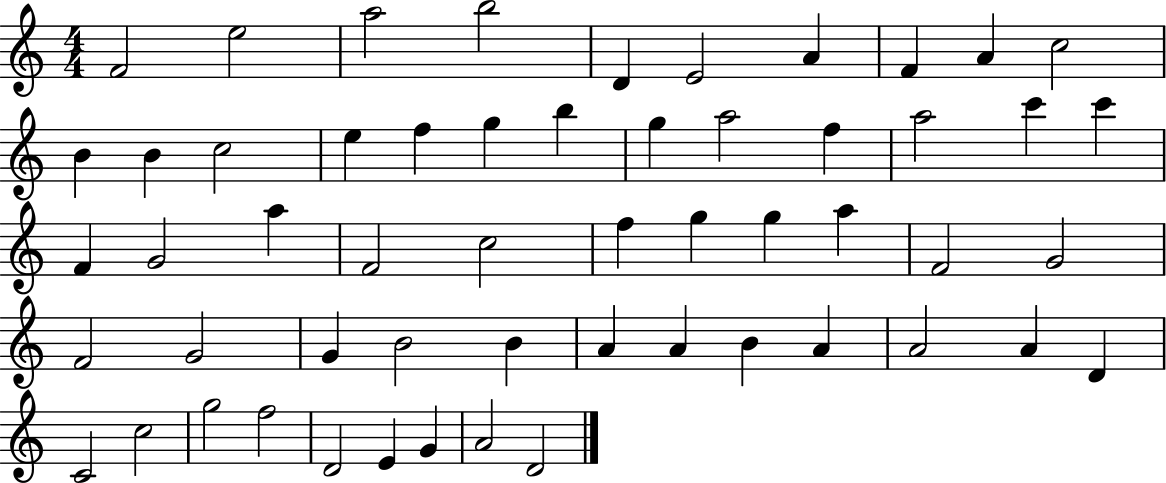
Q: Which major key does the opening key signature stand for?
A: C major